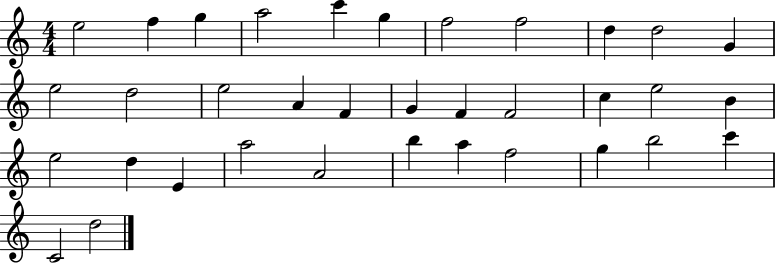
X:1
T:
M:4/4
L:1/8
K:C
e4 f2 g2 | a4 c'2 g2 | f4 f4 | d2 d4 G2 |
e4 d4 | e4 A2 F2 | G2 F2 F4 | c2 e4 B2 |
e4 d2 E2 | a4 A4 | b2 a2 f4 | g2 b4 c'2 |
C4 d4 |]